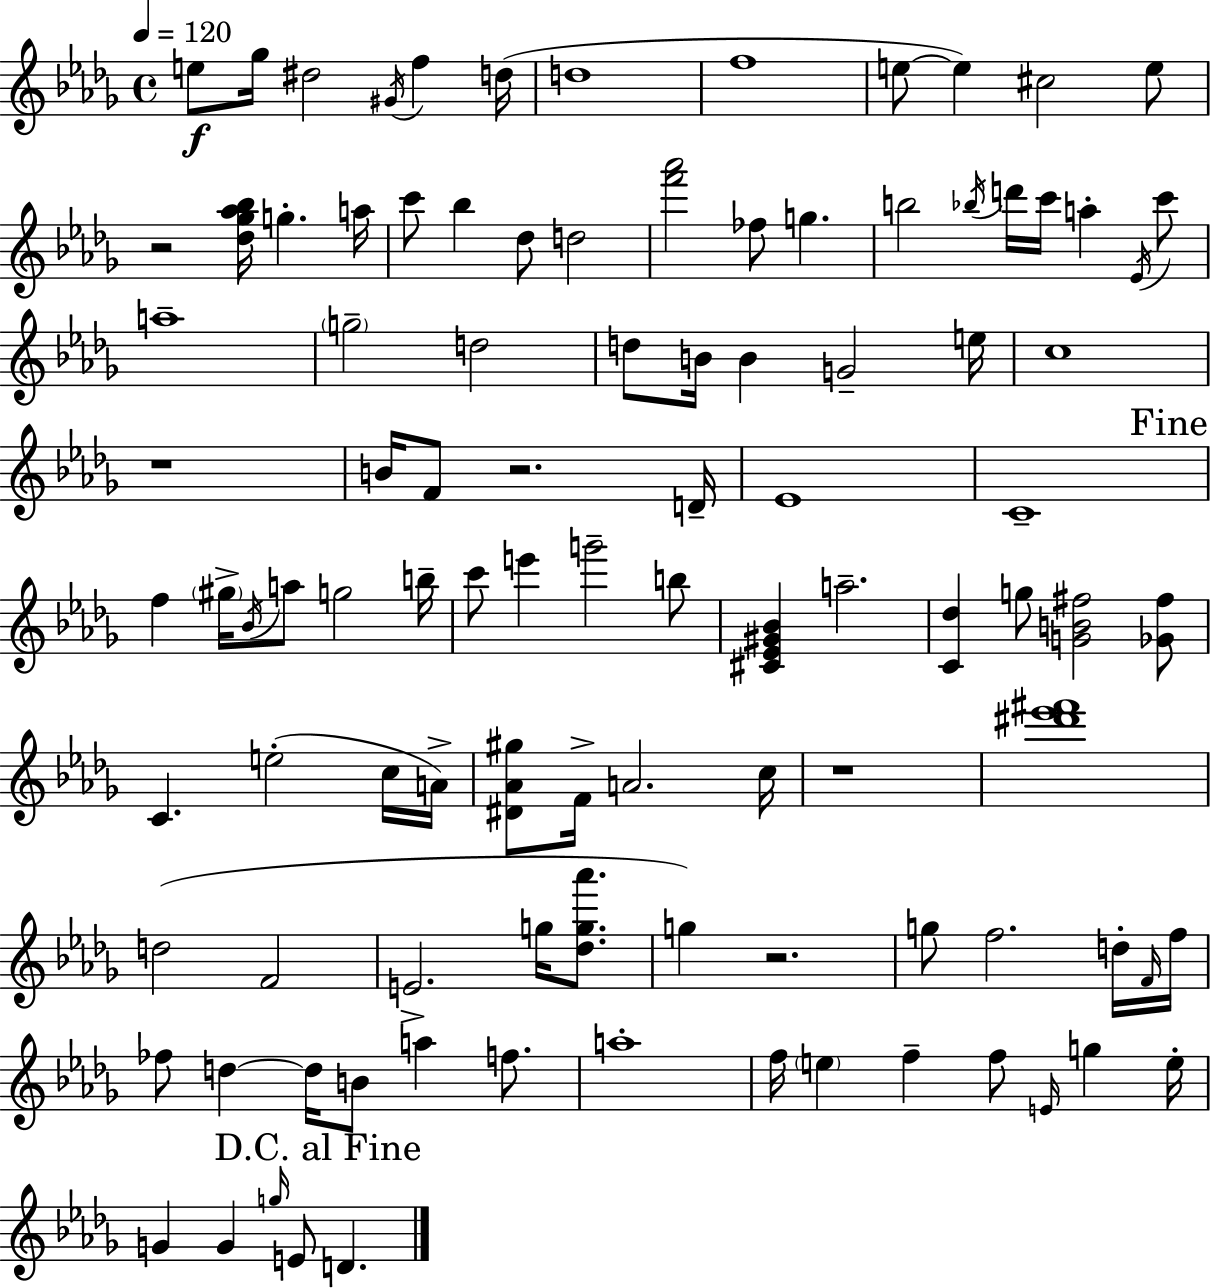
E5/e Gb5/s D#5/h {G#4/s} F5/q D5/s D5/w F5/w E5/e E5/q C#5/h E5/e R/h [Db5,Gb5,Ab5,Bb5]/s G5/q. A5/s C6/e Bb5/q Db5/e D5/h [F6,Ab6]/h Fb5/e G5/q. B5/h {Bb5/s} D6/s C6/s A5/q {Eb4/s} C6/e A5/w G5/h D5/h D5/e B4/s B4/q G4/h E5/s C5/w R/w B4/s F4/e R/h. D4/s Eb4/w C4/w F5/q G#5/s {Bb4/s} A5/e G5/h B5/s C6/e E6/q G6/h B5/e [C#4,Eb4,G#4,Bb4]/q A5/h. [C4,Db5]/q G5/e [G4,B4,F#5]/h [Gb4,F#5]/e C4/q. E5/h C5/s A4/s [D#4,Ab4,G#5]/e F4/s A4/h. C5/s R/w [D#6,Eb6,F#6]/w D5/h F4/h E4/h. G5/s [Db5,G5,Ab6]/e. G5/q R/h. G5/e F5/h. D5/s {F4/s} F5/s Fb5/e D5/q D5/s B4/e A5/q F5/e. A5/w F5/s E5/q F5/q F5/e {E4/s} G5/q E5/s G4/q G4/q {G5/s} E4/e D4/q.